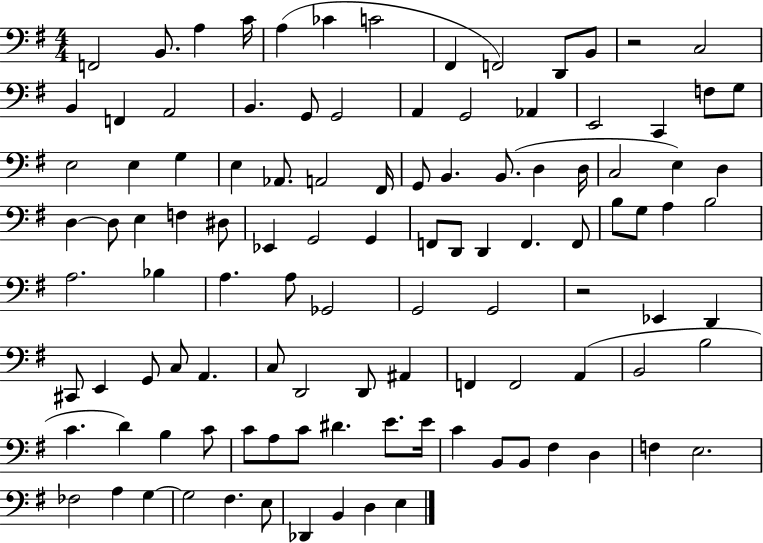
F2/h B2/e. A3/q C4/s A3/q Cb4/q C4/h F#2/q F2/h D2/e B2/e R/h C3/h B2/q F2/q A2/h B2/q. G2/e G2/h A2/q G2/h Ab2/q E2/h C2/q F3/e G3/e E3/h E3/q G3/q E3/q Ab2/e. A2/h F#2/s G2/e B2/q. B2/e. D3/q D3/s C3/h E3/q D3/q D3/q D3/e E3/q F3/q D#3/e Eb2/q G2/h G2/q F2/e D2/e D2/q F2/q. F2/e B3/e G3/e A3/q B3/h A3/h. Bb3/q A3/q. A3/e Gb2/h G2/h G2/h R/h Eb2/q D2/q C#2/e E2/q G2/e C3/e A2/q. C3/e D2/h D2/e A#2/q F2/q F2/h A2/q B2/h B3/h C4/q. D4/q B3/q C4/e C4/e A3/e C4/e D#4/q. E4/e. E4/s C4/q B2/e B2/e F#3/q D3/q F3/q E3/h. Fb3/h A3/q G3/q G3/h F#3/q. E3/e Db2/q B2/q D3/q E3/q